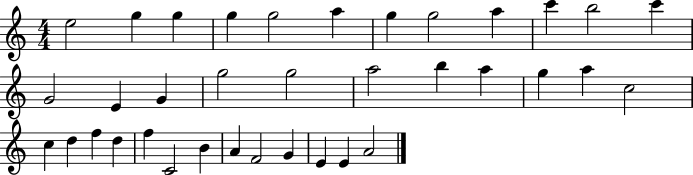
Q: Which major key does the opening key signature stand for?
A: C major